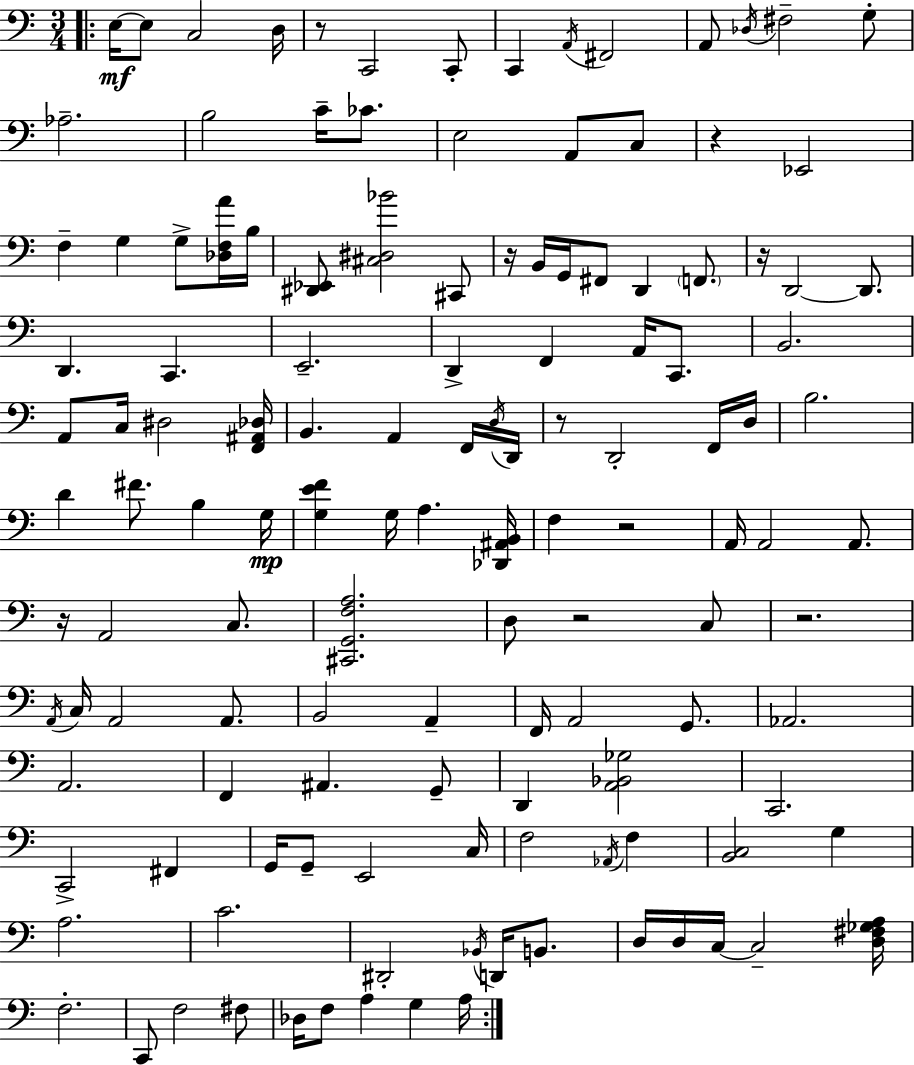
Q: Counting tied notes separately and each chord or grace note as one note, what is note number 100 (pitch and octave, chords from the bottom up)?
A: F3